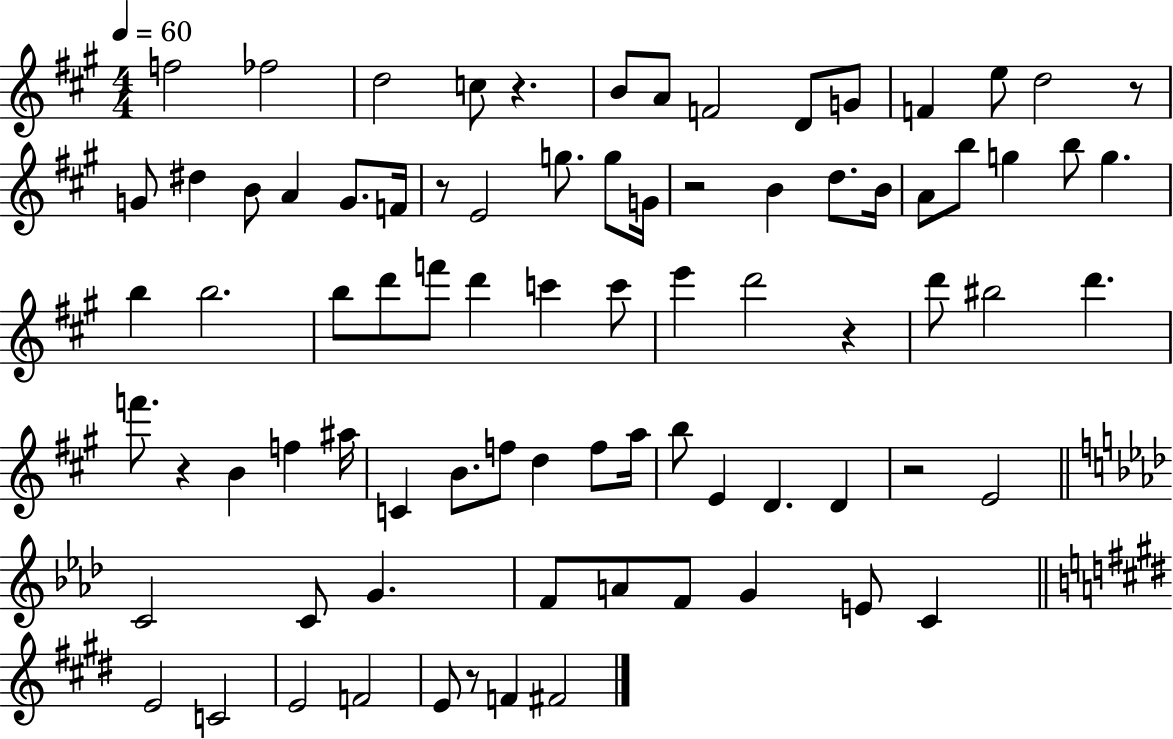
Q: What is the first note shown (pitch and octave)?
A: F5